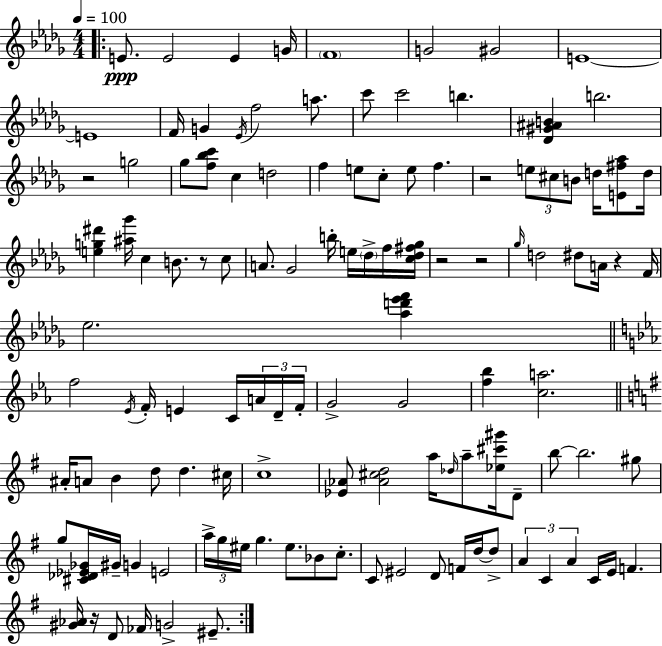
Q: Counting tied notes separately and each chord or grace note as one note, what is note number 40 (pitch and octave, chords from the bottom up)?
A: C5